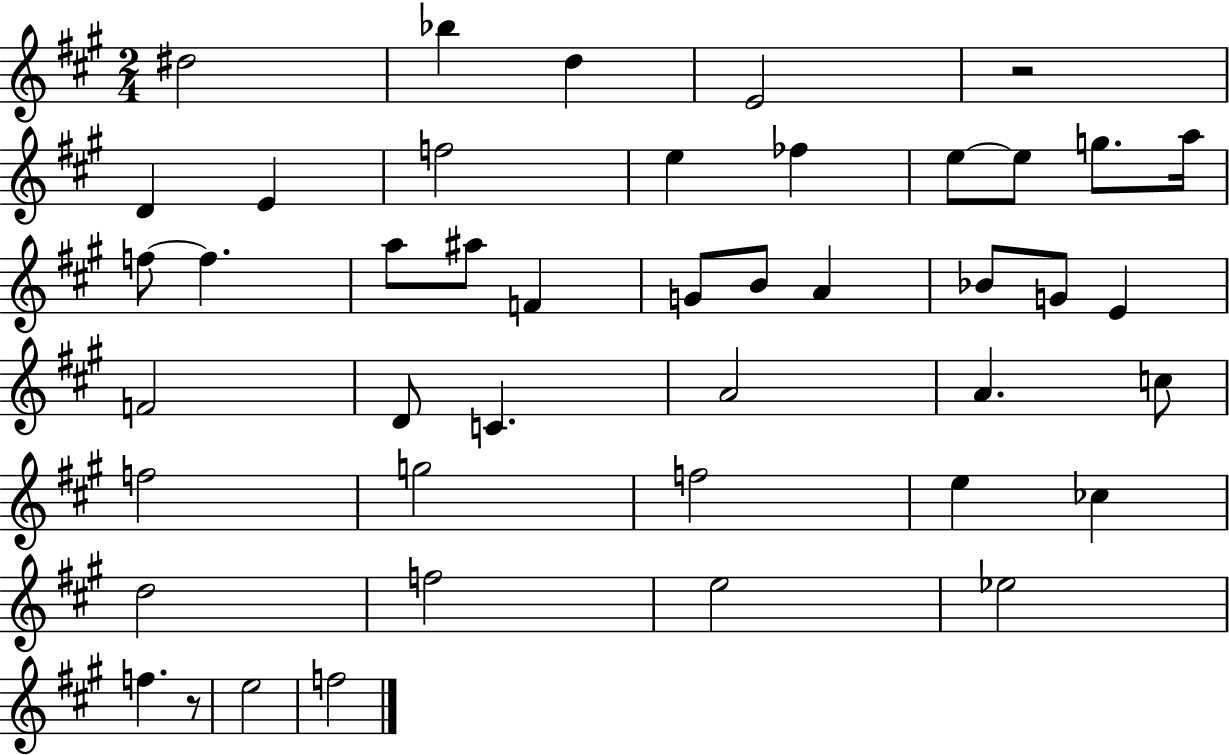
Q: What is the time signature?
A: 2/4